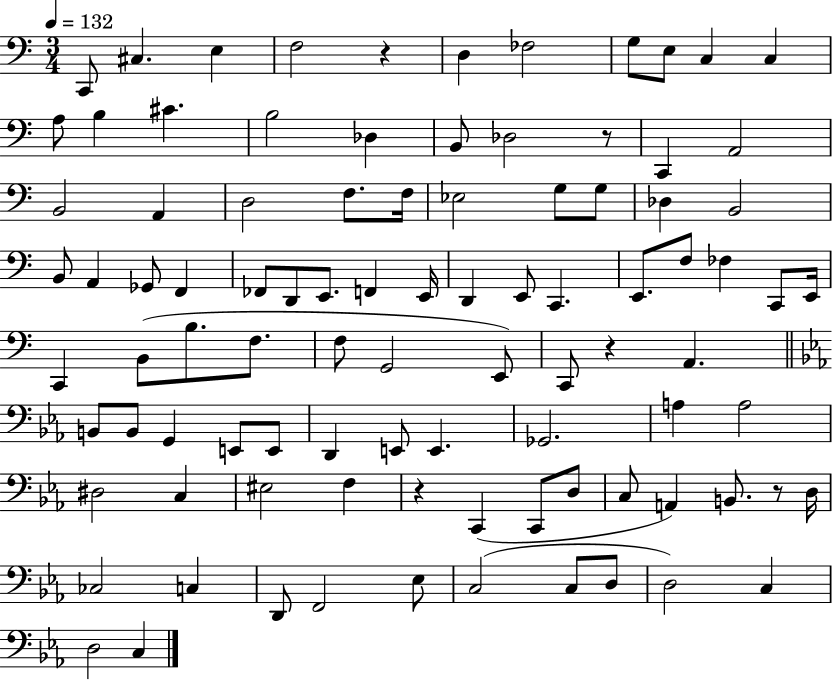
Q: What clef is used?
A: bass